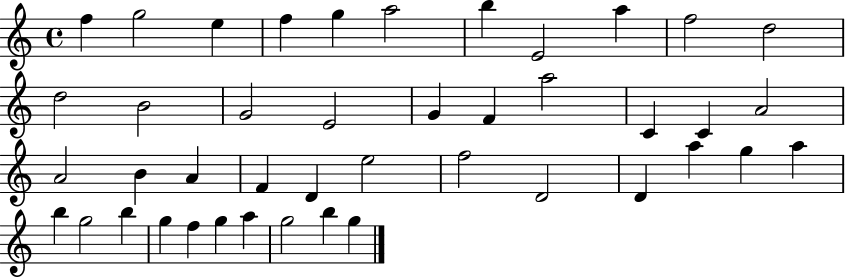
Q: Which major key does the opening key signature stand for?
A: C major